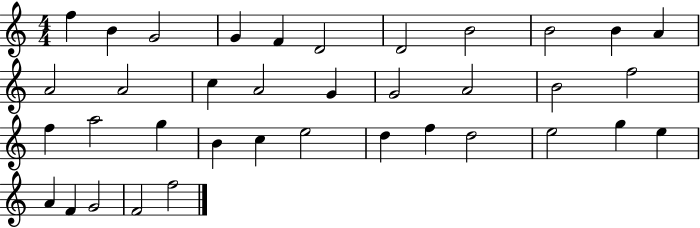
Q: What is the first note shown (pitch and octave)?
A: F5